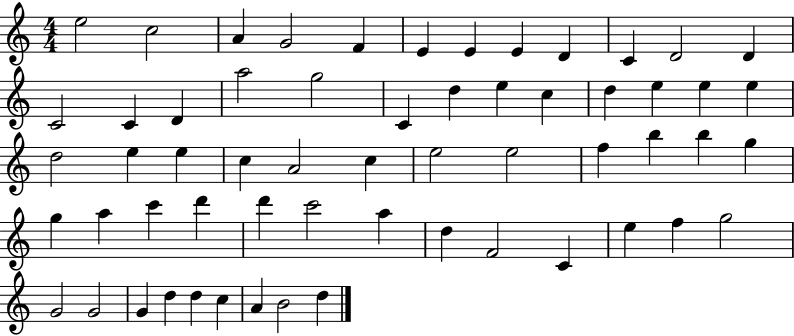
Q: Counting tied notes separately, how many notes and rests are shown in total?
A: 59